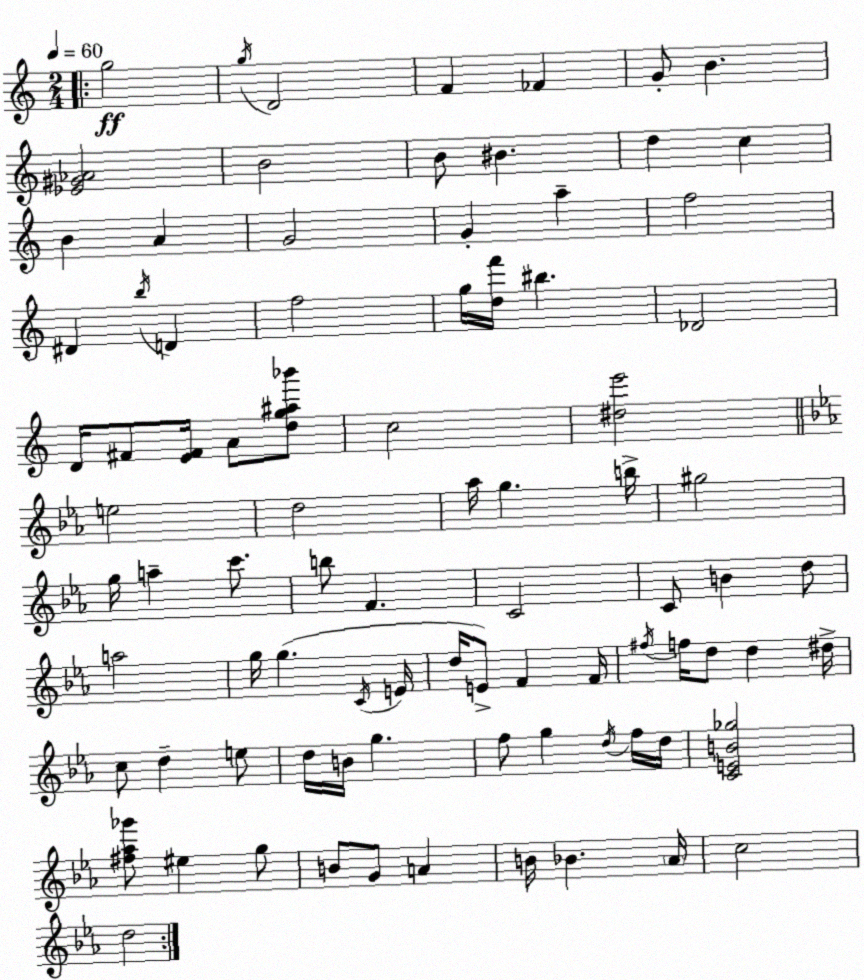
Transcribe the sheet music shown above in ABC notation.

X:1
T:
M:2/4
L:1/8
Q:1/4=60
K:C
|: !ff!g4 | {/g/2} D4 | F2 _F2 | .G B3 |
[_E^G_A]4 | B4 | B ^B3 | d2 c2 |
B2 A2 | G4 | .G2 !tenuto!a2 | f4 |
^D2 {/b/2} =D2 | f4 | g/2 [df']/2 ^b3 | _D4 |
D/2 ^F [E^F]/2 A [dg^a_b'] | c4 | [^de']4 ||
K:Cm
=e4 | d4 | a/2 g3 !accent!=b/2 | ^g4 |
g/2 !tenuto!=a2 c'3/2 | =b F3 | C4 | C =B2 d |
=a4 | g/2 (g3 {/C/2} =E/2 | d/2 !accent!=E) F2 F/2 | {/^f/2} =f/2 d d2 !accent!^d/2 |
c !tenuto!d2 =e | d/2 =B/2 g3 | f g2 {/d/2} f/2 d/2 | [C=E=B_g]4 |
[^fa_g'] ^e2 =g | =B G =A2 | =B/2 _B3 A/2 | c4 |
d4 :|